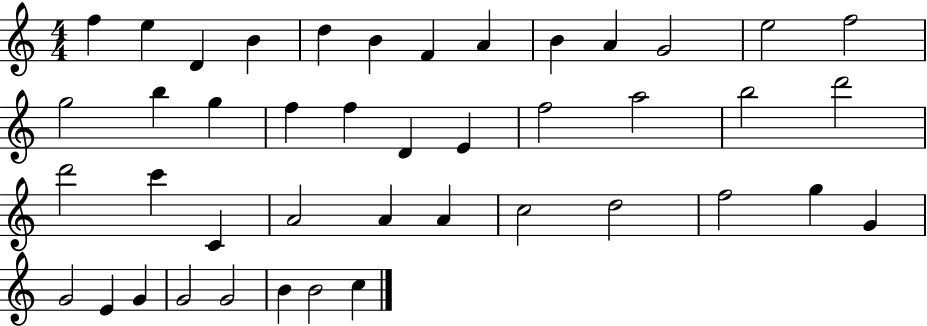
X:1
T:
M:4/4
L:1/8
K:C
f2 e2 D2 B2 | d2 B2 F2 A2 | B2 A2 G4 | e4 f4 |
g4 b2 g2 | f2 f2 D2 E2 | f4 a4 | b4 d'4 |
d'4 c'2 C2 | A4 A2 A2 | c4 d4 | f4 g2 G2 |
G4 E2 G2 | G4 G4 | B2 B4 c2 |]